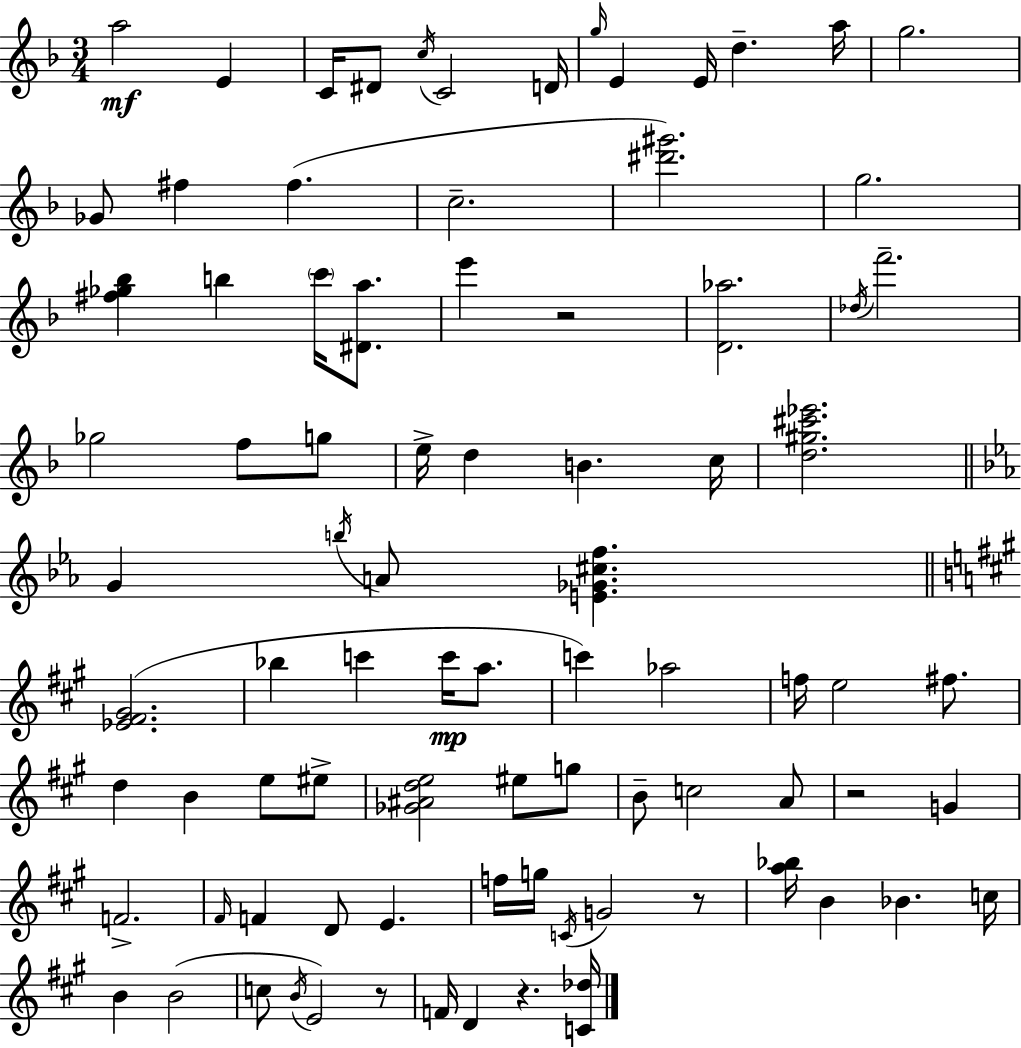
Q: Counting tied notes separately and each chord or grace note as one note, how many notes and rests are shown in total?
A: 86